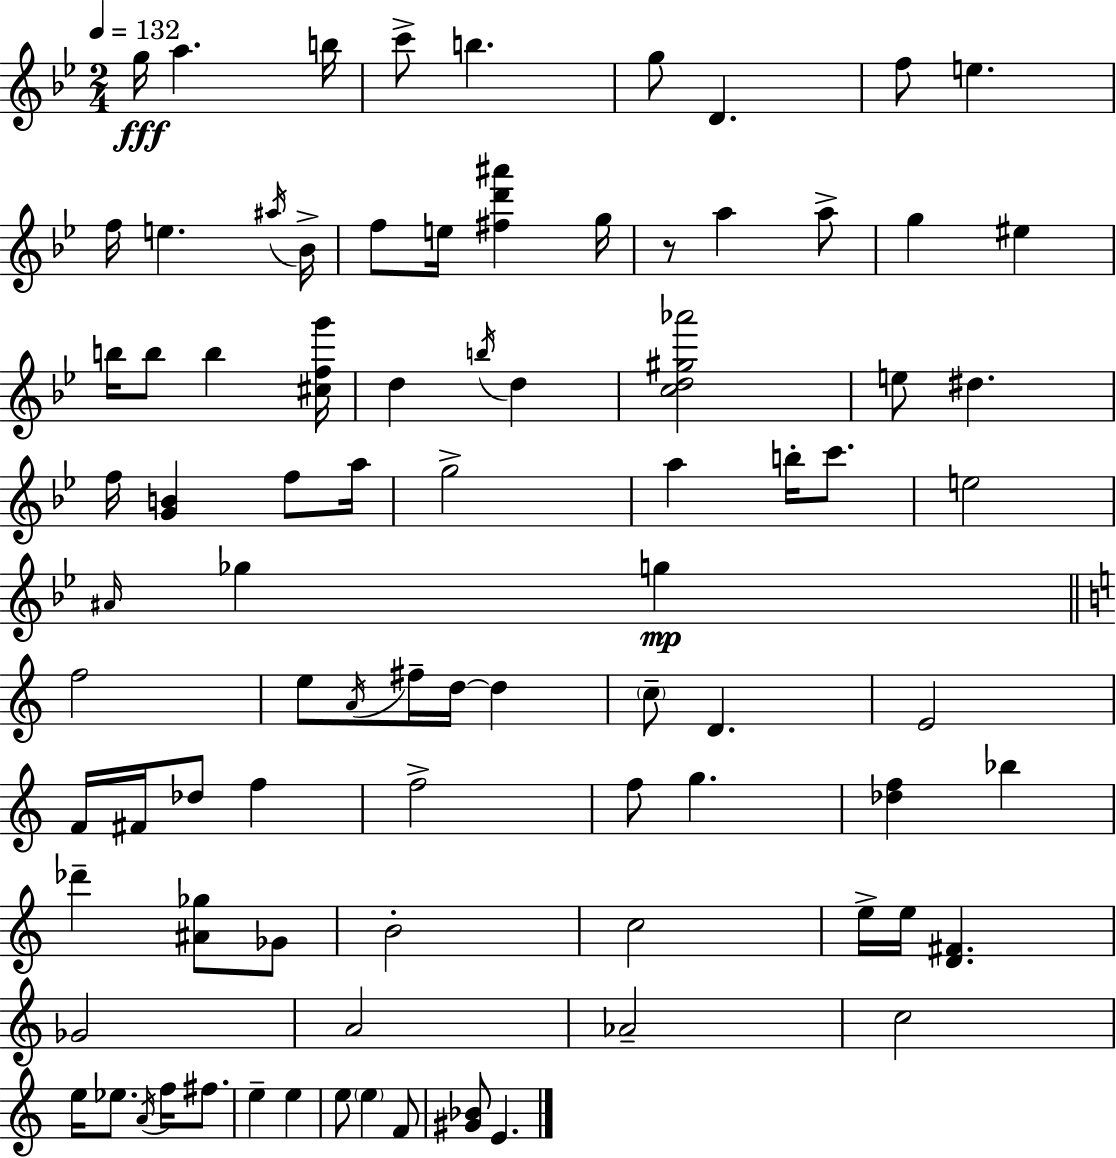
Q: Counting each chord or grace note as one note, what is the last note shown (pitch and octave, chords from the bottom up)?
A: E4